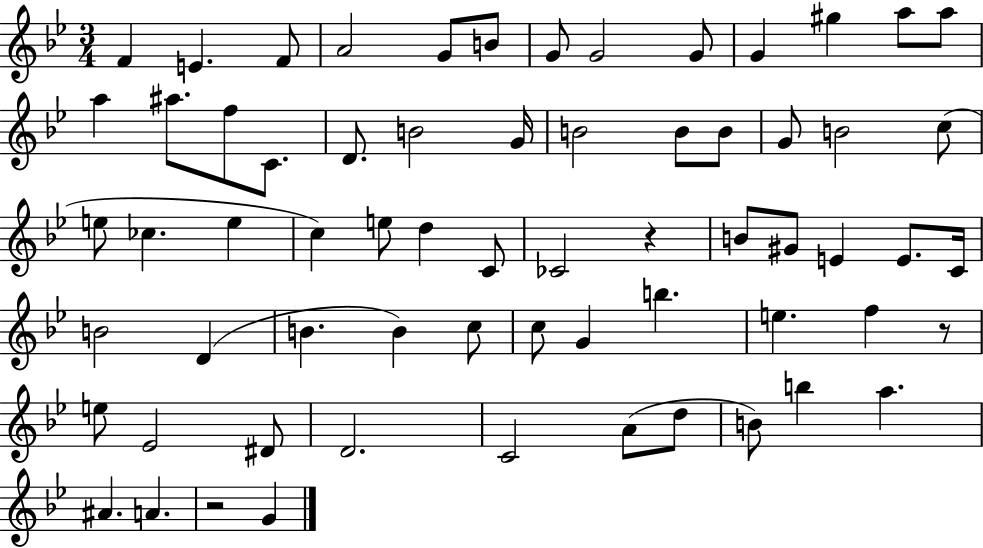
{
  \clef treble
  \numericTimeSignature
  \time 3/4
  \key bes \major
  f'4 e'4. f'8 | a'2 g'8 b'8 | g'8 g'2 g'8 | g'4 gis''4 a''8 a''8 | \break a''4 ais''8. f''8 c'8. | d'8. b'2 g'16 | b'2 b'8 b'8 | g'8 b'2 c''8( | \break e''8 ces''4. e''4 | c''4) e''8 d''4 c'8 | ces'2 r4 | b'8 gis'8 e'4 e'8. c'16 | \break b'2 d'4( | b'4. b'4) c''8 | c''8 g'4 b''4. | e''4. f''4 r8 | \break e''8 ees'2 dis'8 | d'2. | c'2 a'8( d''8 | b'8) b''4 a''4. | \break ais'4. a'4. | r2 g'4 | \bar "|."
}